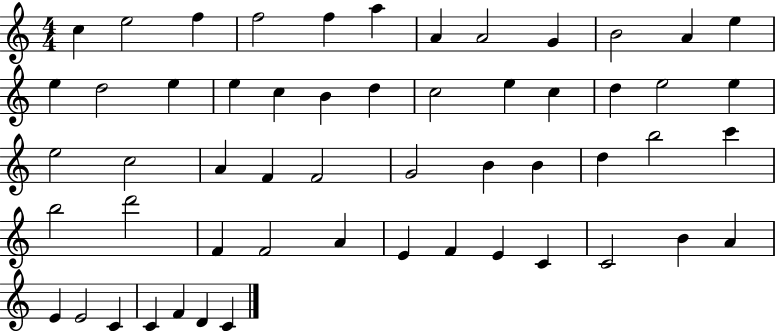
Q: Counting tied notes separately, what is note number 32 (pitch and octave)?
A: B4